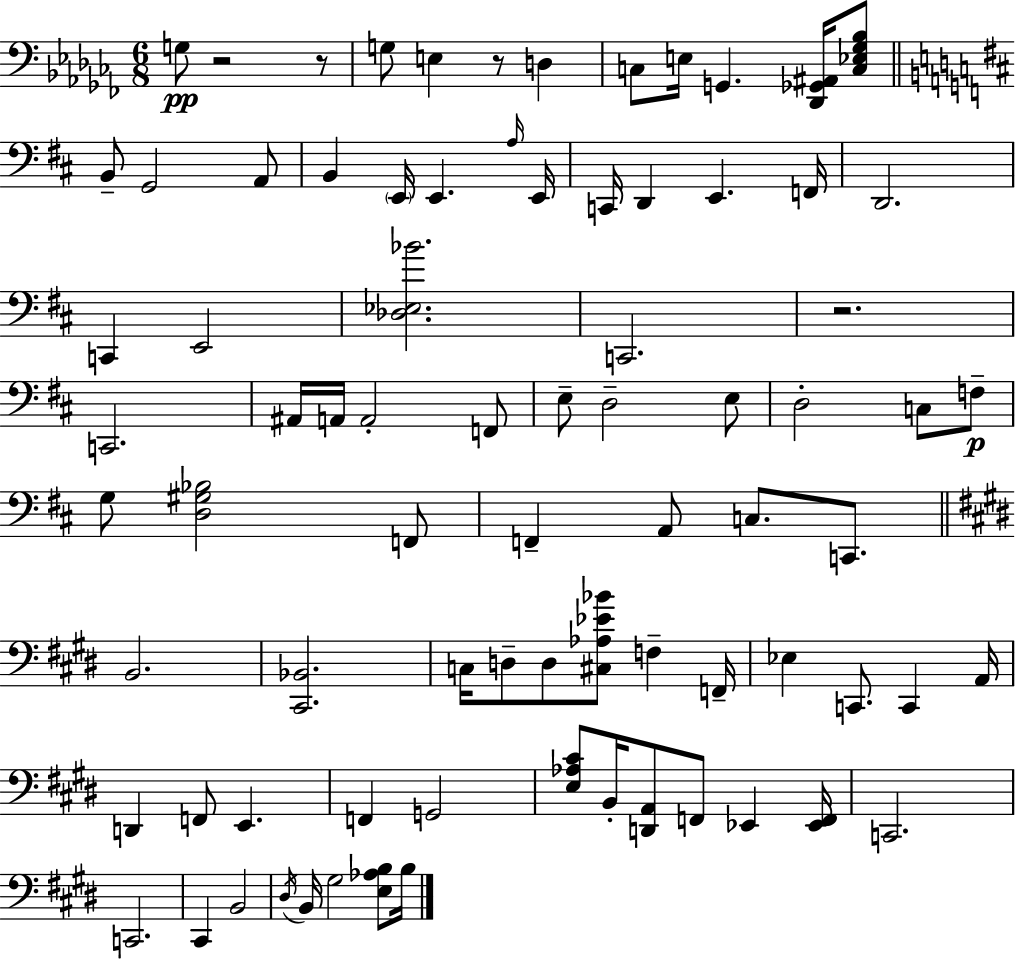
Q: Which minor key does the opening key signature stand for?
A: Ab minor